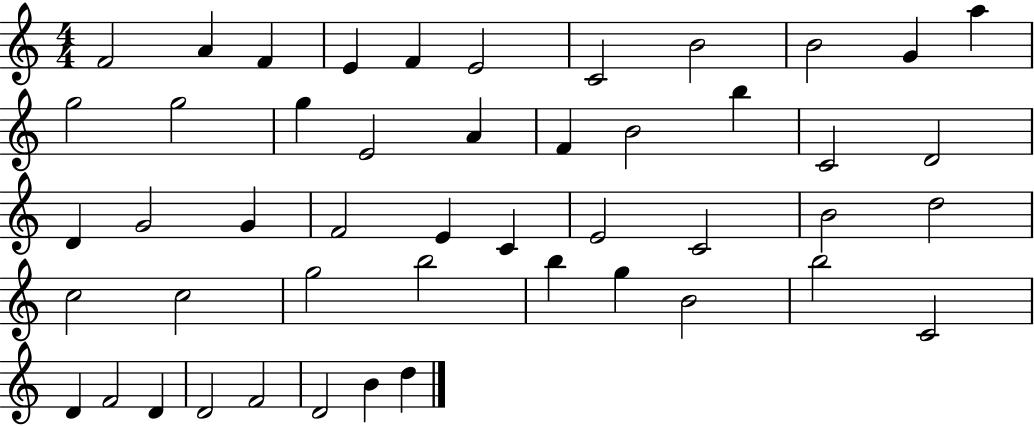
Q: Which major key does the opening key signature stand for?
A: C major